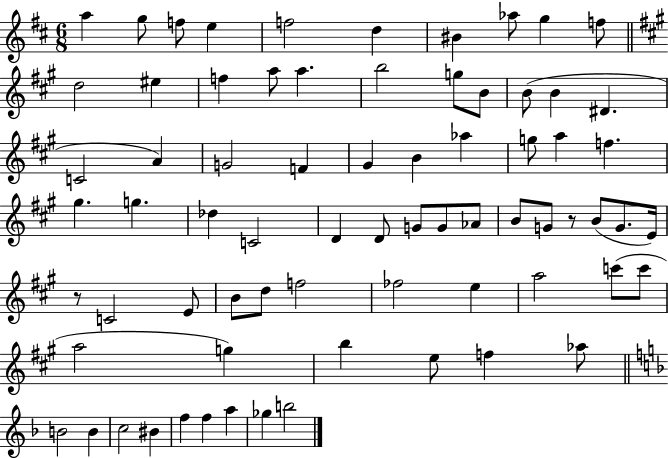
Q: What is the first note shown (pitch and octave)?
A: A5